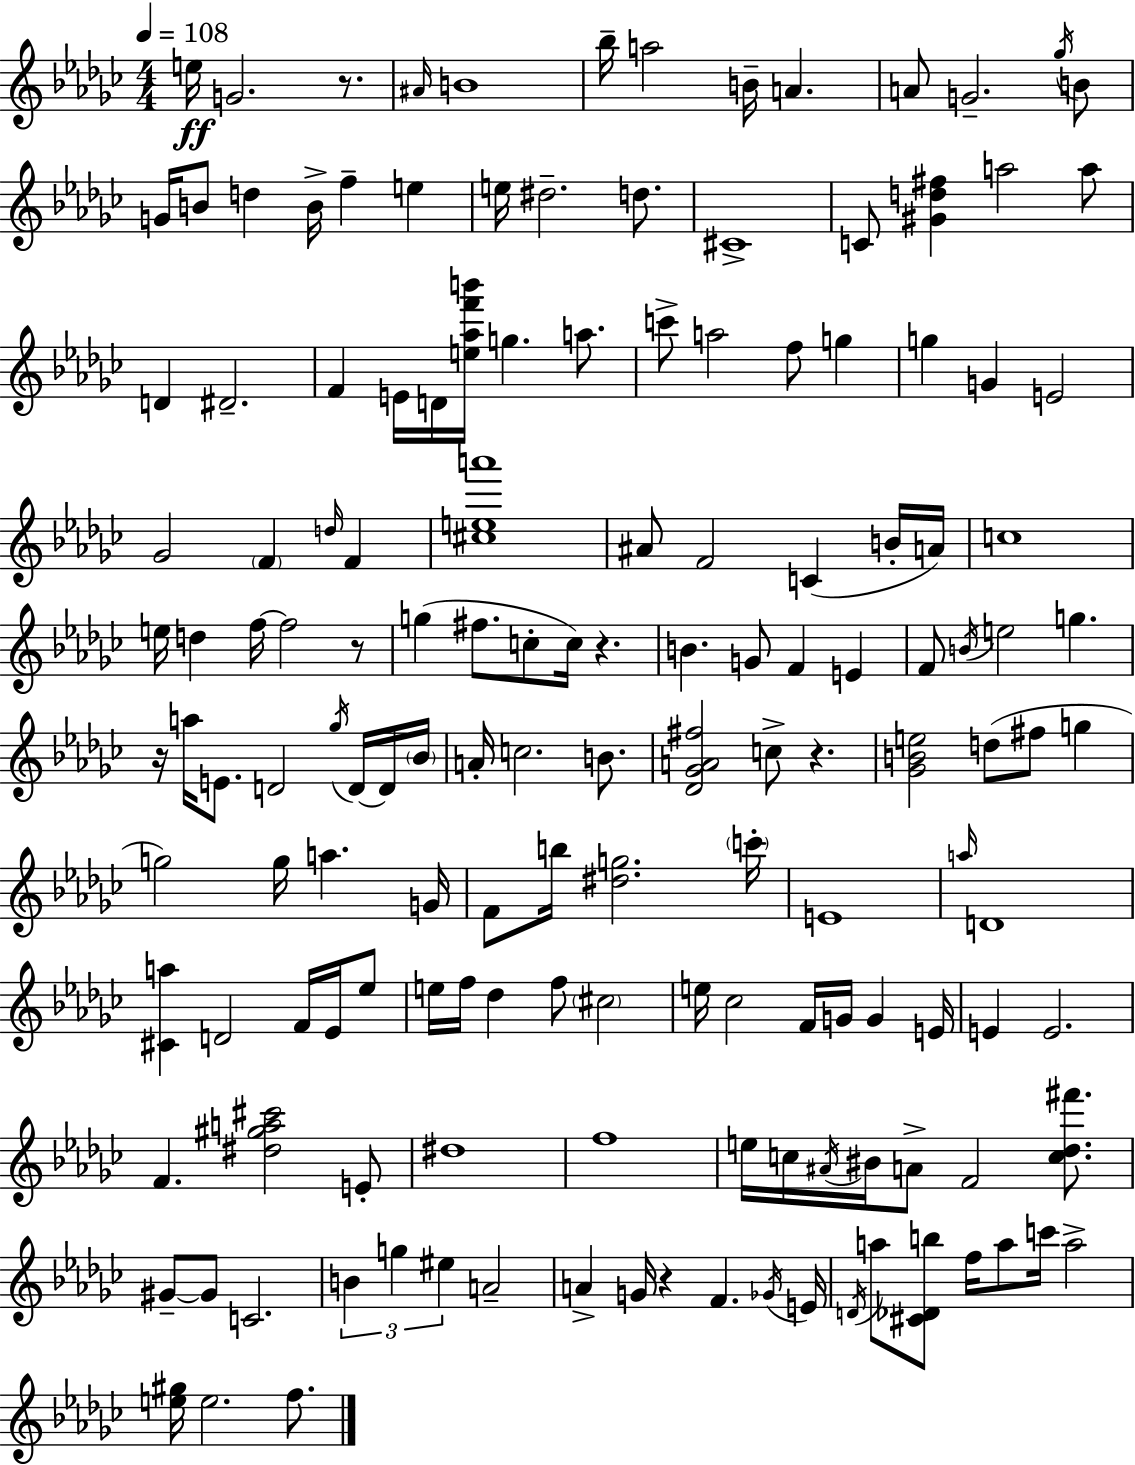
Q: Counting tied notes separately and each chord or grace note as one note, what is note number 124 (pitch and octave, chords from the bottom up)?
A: F4